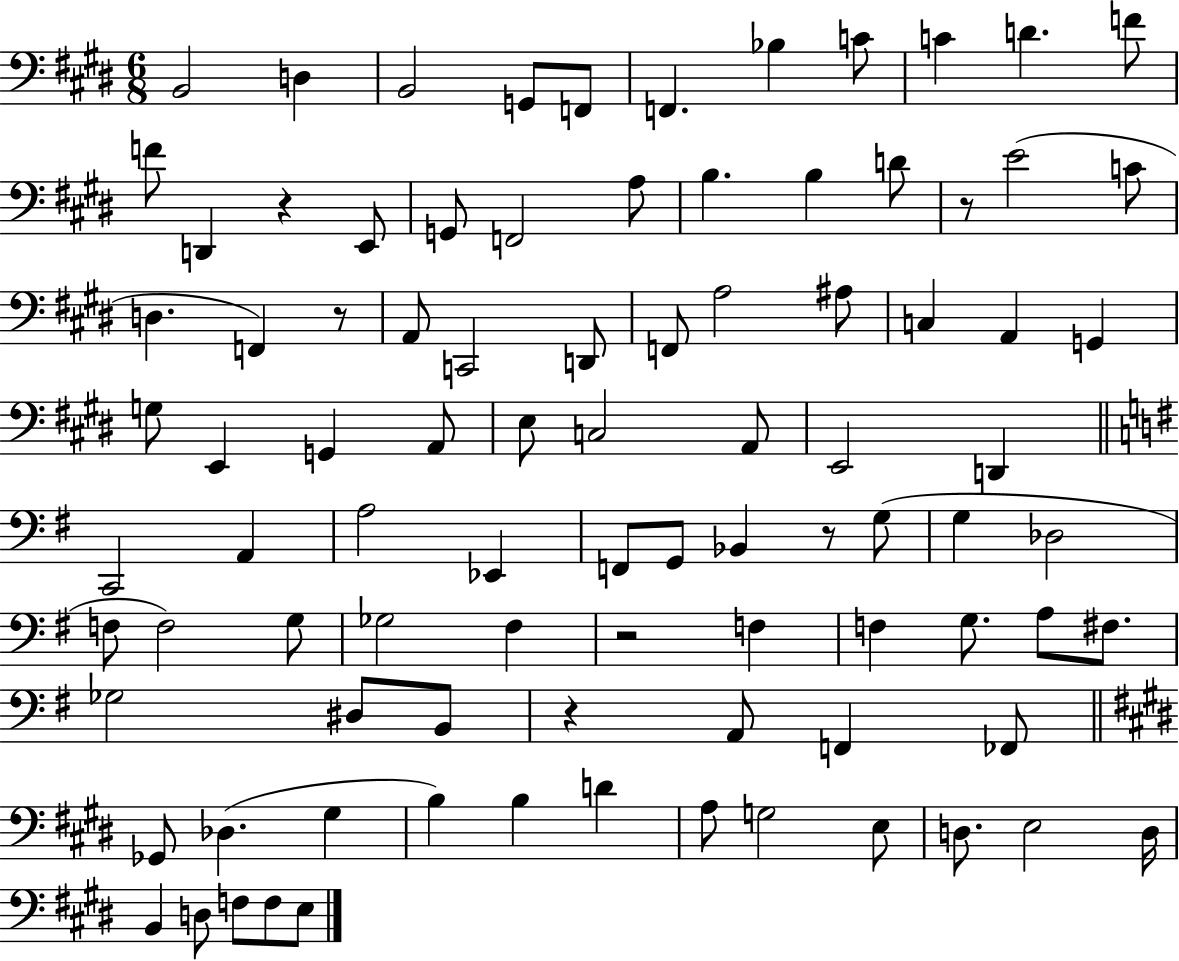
B2/h D3/q B2/h G2/e F2/e F2/q. Bb3/q C4/e C4/q D4/q. F4/e F4/e D2/q R/q E2/e G2/e F2/h A3/e B3/q. B3/q D4/e R/e E4/h C4/e D3/q. F2/q R/e A2/e C2/h D2/e F2/e A3/h A#3/e C3/q A2/q G2/q G3/e E2/q G2/q A2/e E3/e C3/h A2/e E2/h D2/q C2/h A2/q A3/h Eb2/q F2/e G2/e Bb2/q R/e G3/e G3/q Db3/h F3/e F3/h G3/e Gb3/h F#3/q R/h F3/q F3/q G3/e. A3/e F#3/e. Gb3/h D#3/e B2/e R/q A2/e F2/q Fb2/e Gb2/e Db3/q. G#3/q B3/q B3/q D4/q A3/e G3/h E3/e D3/e. E3/h D3/s B2/q D3/e F3/e F3/e E3/e